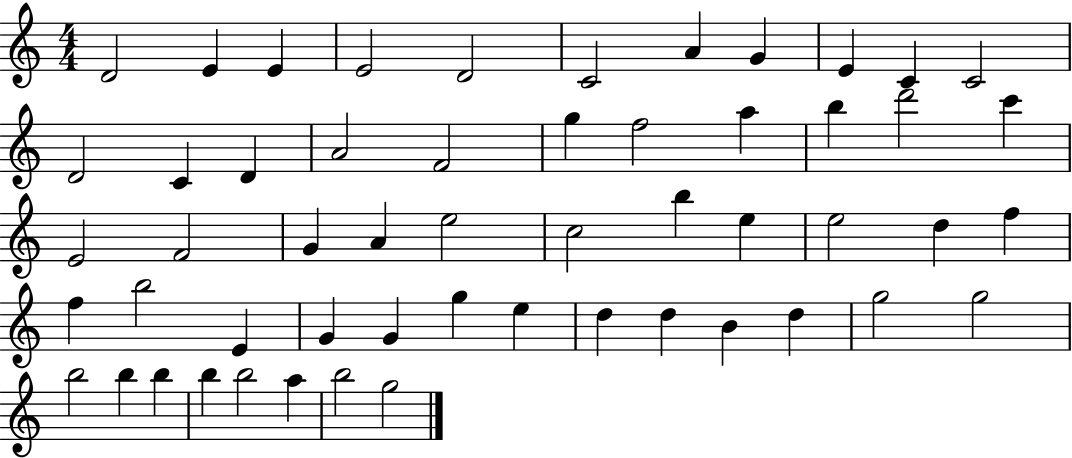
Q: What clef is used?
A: treble